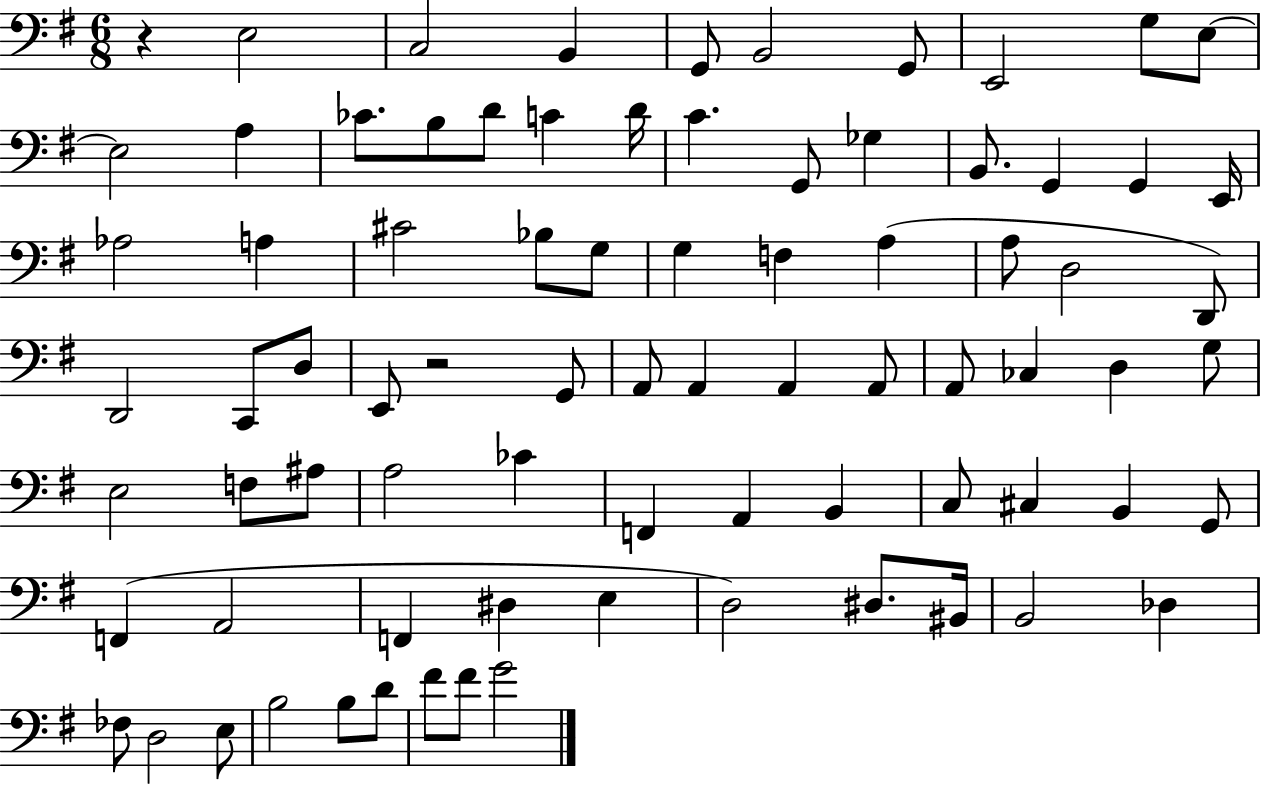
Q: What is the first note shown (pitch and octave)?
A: E3